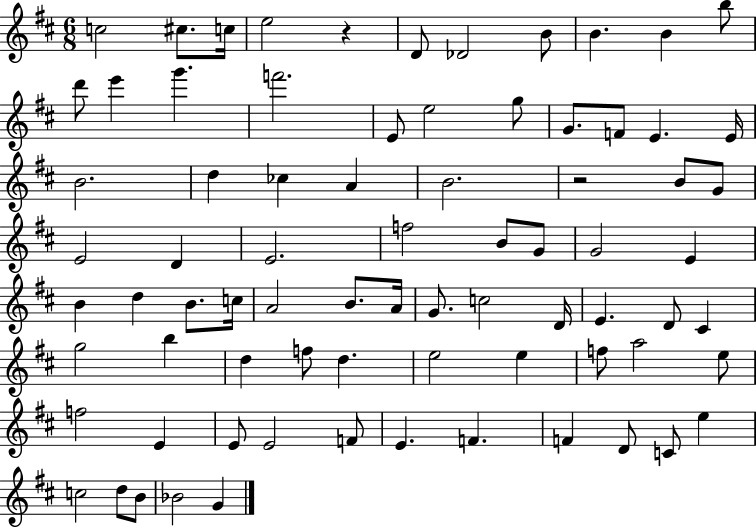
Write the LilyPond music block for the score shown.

{
  \clef treble
  \numericTimeSignature
  \time 6/8
  \key d \major
  c''2 cis''8. c''16 | e''2 r4 | d'8 des'2 b'8 | b'4. b'4 b''8 | \break d'''8 e'''4 g'''4. | f'''2. | e'8 e''2 g''8 | g'8. f'8 e'4. e'16 | \break b'2. | d''4 ces''4 a'4 | b'2. | r2 b'8 g'8 | \break e'2 d'4 | e'2. | f''2 b'8 g'8 | g'2 e'4 | \break b'4 d''4 b'8. c''16 | a'2 b'8. a'16 | g'8. c''2 d'16 | e'4. d'8 cis'4 | \break g''2 b''4 | d''4 f''8 d''4. | e''2 e''4 | f''8 a''2 e''8 | \break f''2 e'4 | e'8 e'2 f'8 | e'4. f'4. | f'4 d'8 c'8 e''4 | \break c''2 d''8 b'8 | bes'2 g'4 | \bar "|."
}